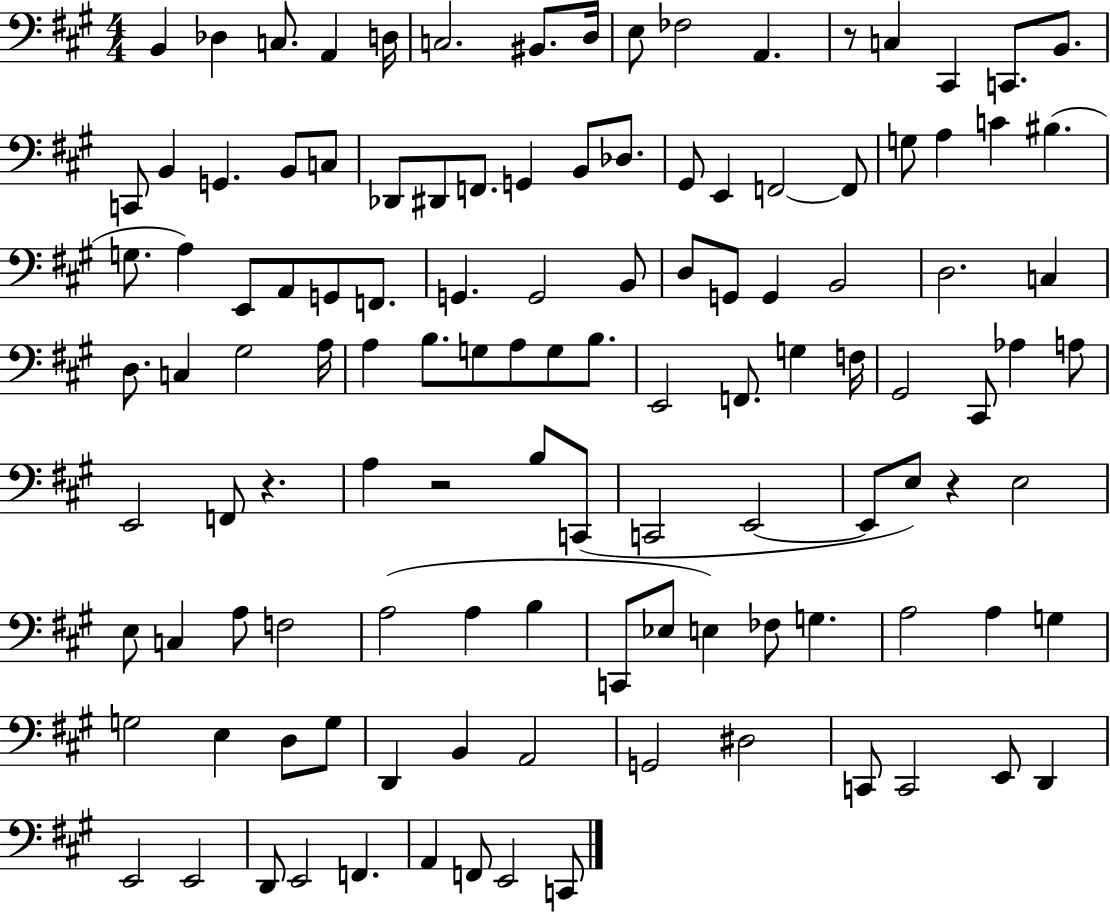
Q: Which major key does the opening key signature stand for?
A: A major